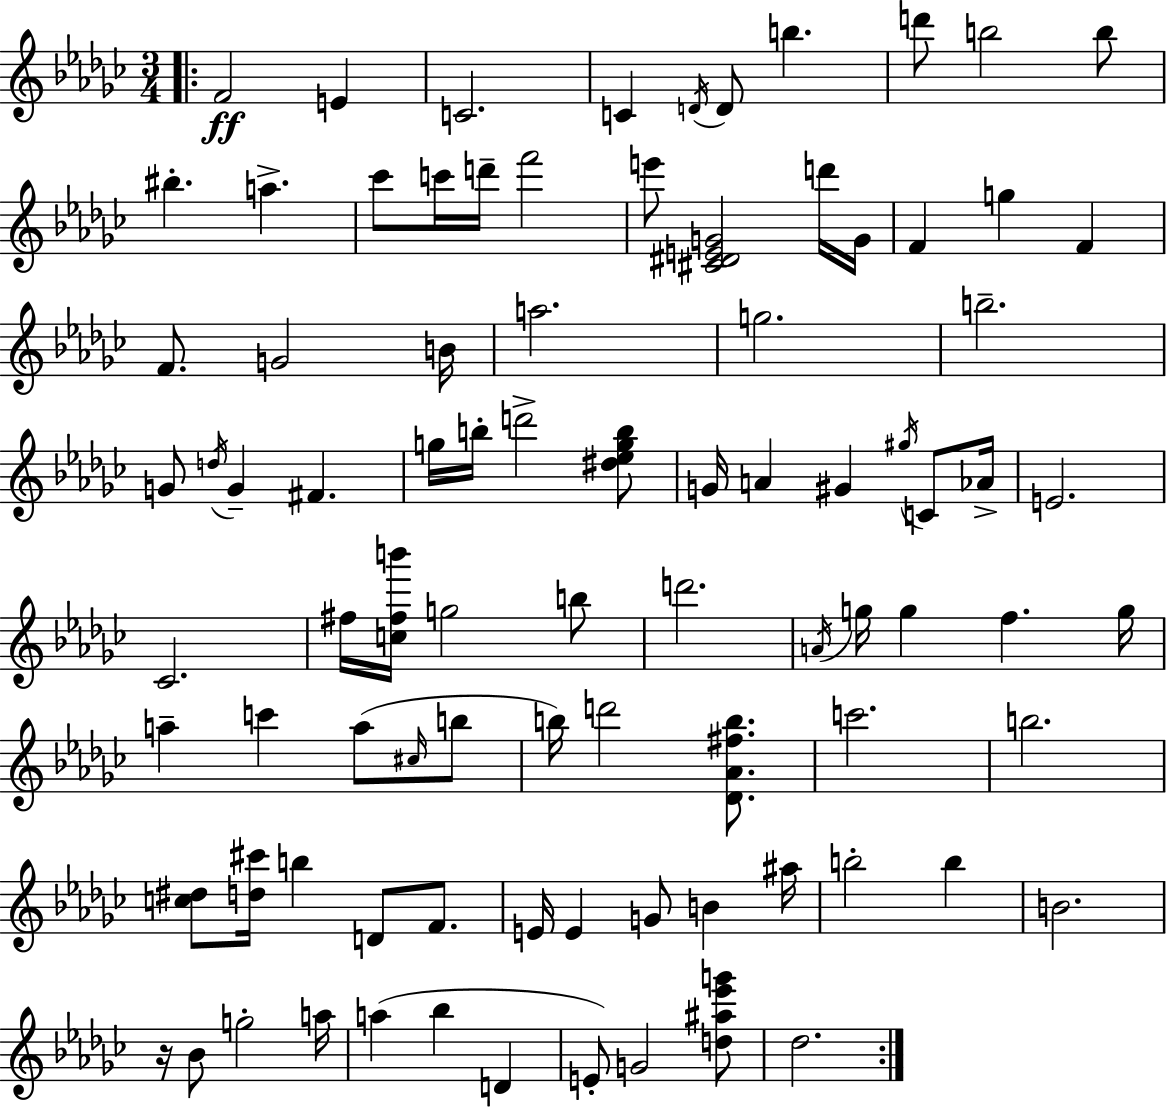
X:1
T:
M:3/4
L:1/8
K:Ebm
|: !ff!F4 =E2 | =C6 | =C2 {/=D/2} =D =b3 | =d' =b4 =b |
.^b3 !accent!=a3 | c' =c'/2 !tenuto!=d'/2 f'4 | =e' [^C^D=E=G]4 =d'/2 =G/2 | F2 =g2 F2 |
F3/2 =G4 =B/2 | =a6 | =g6 | !tenuto!=b6 |
=G {/=d/2} !tenuto!=G2 ^F3 | =g/2 .=b/2 !accent!=d'4 [^de=g=b] | =G/2 =A2 ^G2 {/^g/2} =C !accent!_A/2 | =E6 |
C6 | ^f/2 [=c^f=b']/2 =g4 =b | =d'6 | {/=A/2} =g/2 =g2 f3 =g/2 |
!tenuto!=a2 =c'2 (=a {^c/2} =b | =b/2) =d'4 [_DA^f=b]3/2 | =c'6 | =b6 |
[=c^d] [=d^c']/2 =b2 =D F3/2 | =E/2 =E2 =G =B2 ^a/2 | .=b4 =b2 | =B6 |
z/2 B .=g4 =a/2 | (=a2 b2 =D2 | .=E) =G4 [=d^a_e'=g'] | d6 :|